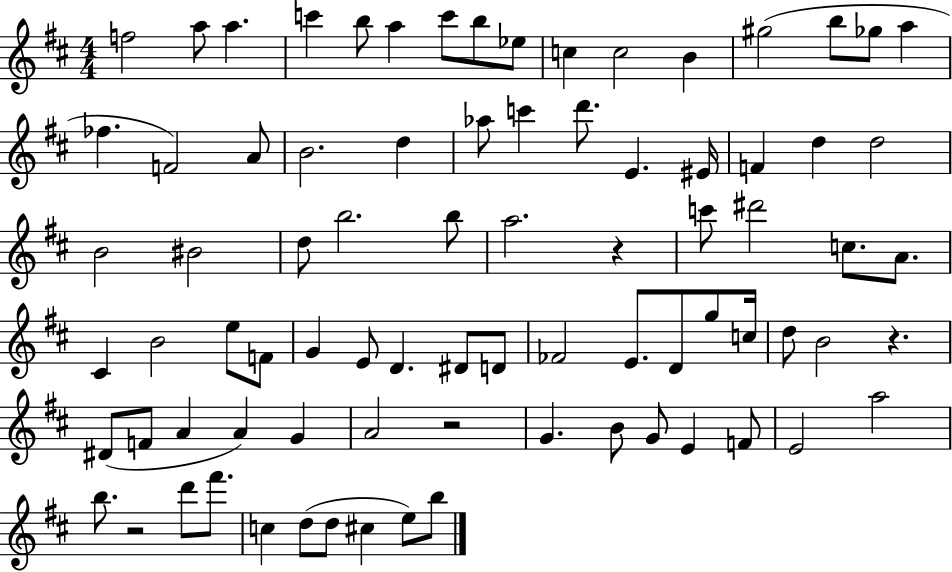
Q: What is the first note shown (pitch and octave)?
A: F5